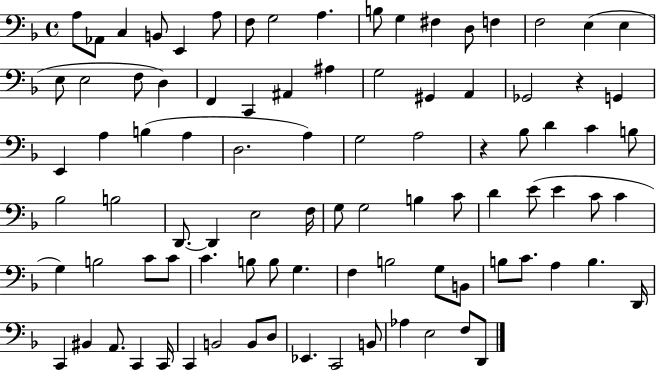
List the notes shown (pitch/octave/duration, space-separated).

A3/e Ab2/e C3/q B2/e E2/q A3/e F3/e G3/h A3/q. B3/e G3/q F#3/q D3/e F3/q F3/h E3/q E3/q E3/e E3/h F3/e D3/q F2/q C2/q A#2/q A#3/q G3/h G#2/q A2/q Gb2/h R/q G2/q E2/q A3/q B3/q A3/q D3/h. A3/q G3/h A3/h R/q Bb3/e D4/q C4/q B3/e Bb3/h B3/h D2/e. D2/q E3/h F3/s G3/e G3/h B3/q C4/e D4/q E4/e E4/q C4/e C4/q G3/q B3/h C4/e C4/e C4/q. B3/e B3/e G3/q. F3/q B3/h G3/e B2/e B3/e C4/e. A3/q B3/q. D2/s C2/q B#2/q A2/e. C2/q C2/s C2/q B2/h B2/e D3/e Eb2/q. C2/h B2/e Ab3/q E3/h F3/e D2/e